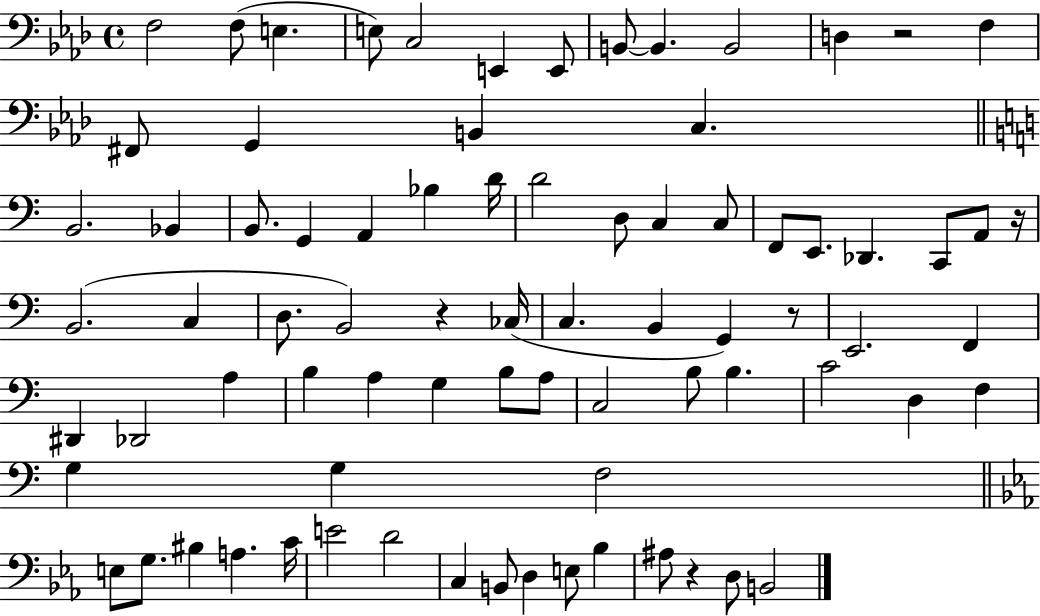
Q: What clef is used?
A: bass